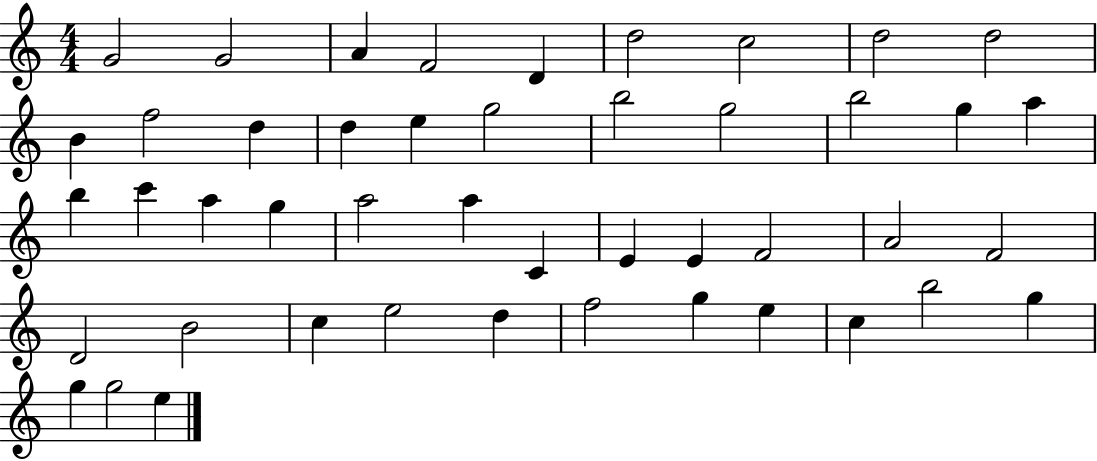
X:1
T:
M:4/4
L:1/8
K:C
G4 G4 | A2 F4 D2 | d4 c4 | d4 d4 |
B2 f4 d2 | d2 e2 g4 | b4 g4 | b4 g2 a2 |
b2 c'2 a2 g2 | a4 a2 C2 | E2 E2 F4 | A4 F4 |
D4 B4 | c2 e4 d2 | f4 g2 e2 | c2 b4 g2 |
g2 g4 e2 |]